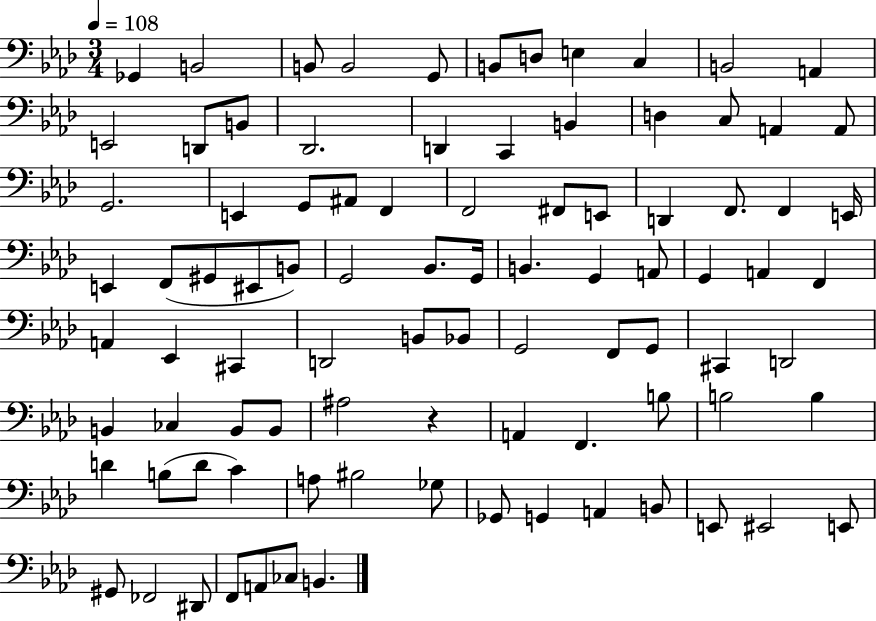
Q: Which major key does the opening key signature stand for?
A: Ab major